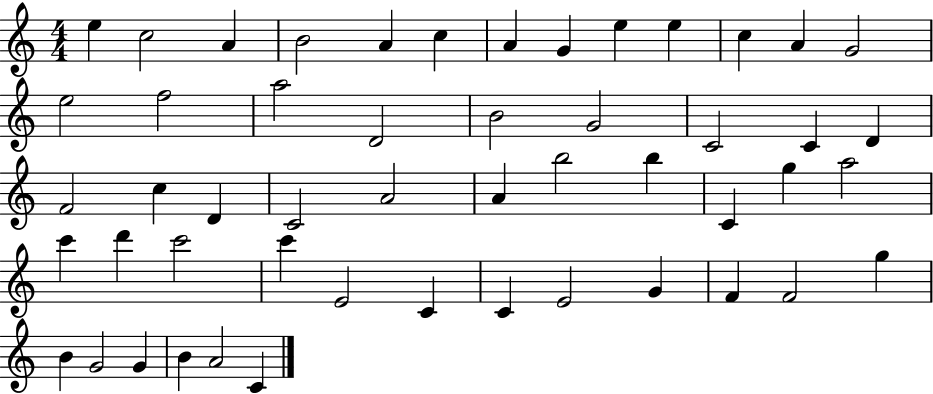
X:1
T:
M:4/4
L:1/8
K:C
e2 c4 A2 | B4 A2 c2 | A2 G2 e2 e2 | c2 A2 G4 |
e4 f4 | a4 D4 | B4 G4 | C4 C2 D2 |
F4 c2 D2 | C4 A4 | A2 b4 b2 | C2 g2 a4 |
c'2 d'2 c'4 | c'2 E4 C2 | C2 E4 G2 | F2 F4 g2 |
B2 G4 G2 | B2 A4 C2 |]